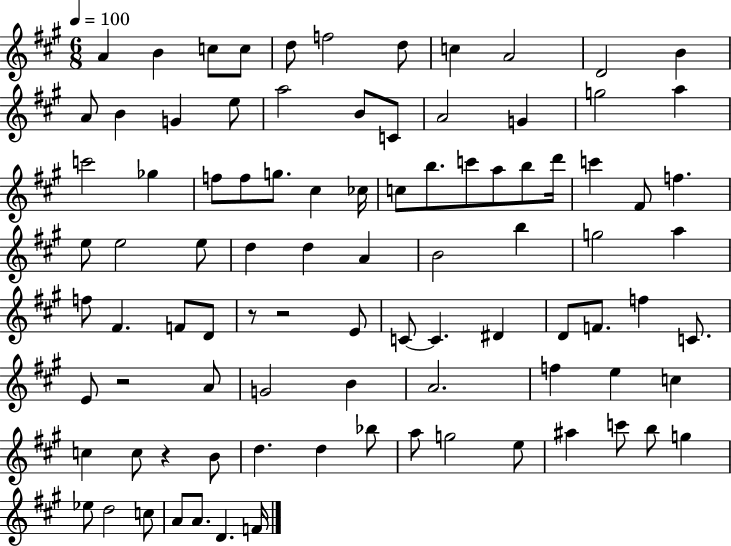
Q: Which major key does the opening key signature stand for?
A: A major